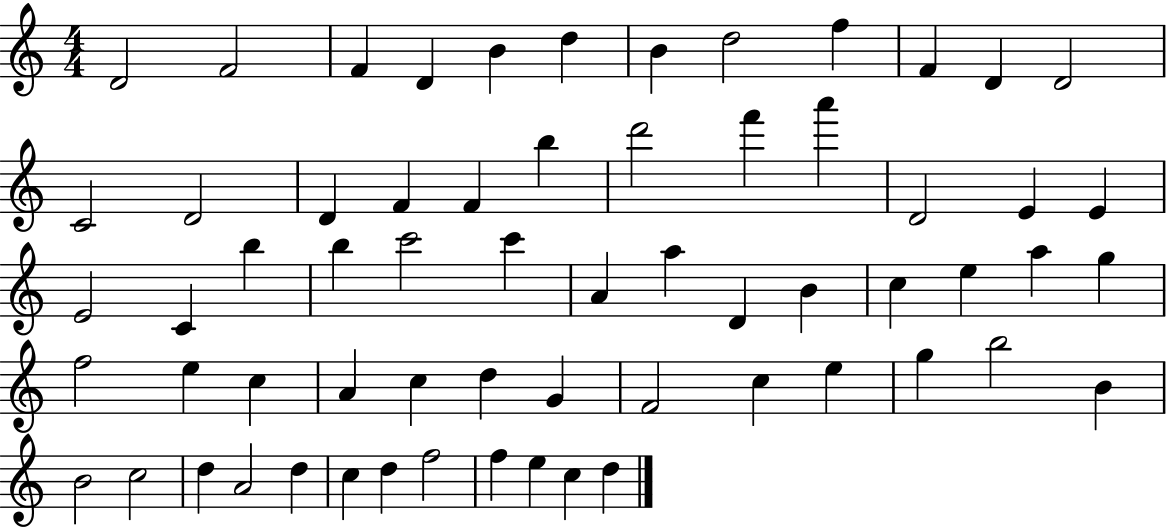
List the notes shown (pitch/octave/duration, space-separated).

D4/h F4/h F4/q D4/q B4/q D5/q B4/q D5/h F5/q F4/q D4/q D4/h C4/h D4/h D4/q F4/q F4/q B5/q D6/h F6/q A6/q D4/h E4/q E4/q E4/h C4/q B5/q B5/q C6/h C6/q A4/q A5/q D4/q B4/q C5/q E5/q A5/q G5/q F5/h E5/q C5/q A4/q C5/q D5/q G4/q F4/h C5/q E5/q G5/q B5/h B4/q B4/h C5/h D5/q A4/h D5/q C5/q D5/q F5/h F5/q E5/q C5/q D5/q